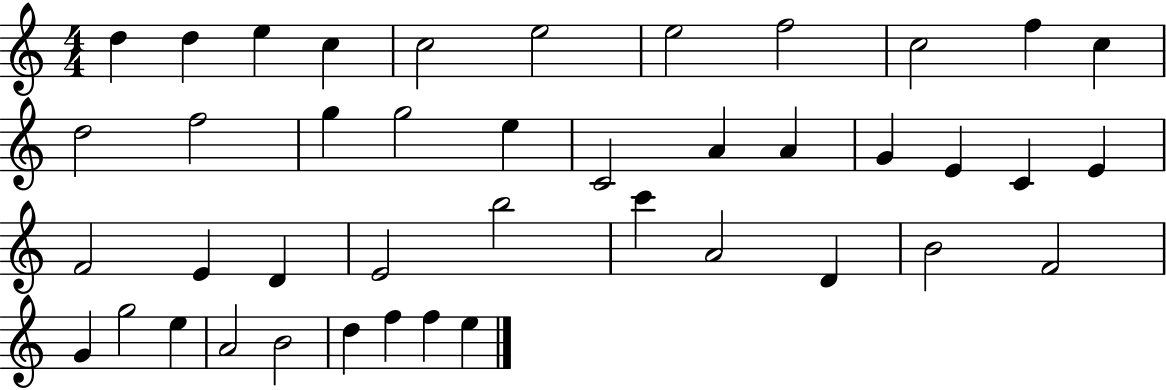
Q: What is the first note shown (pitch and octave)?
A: D5